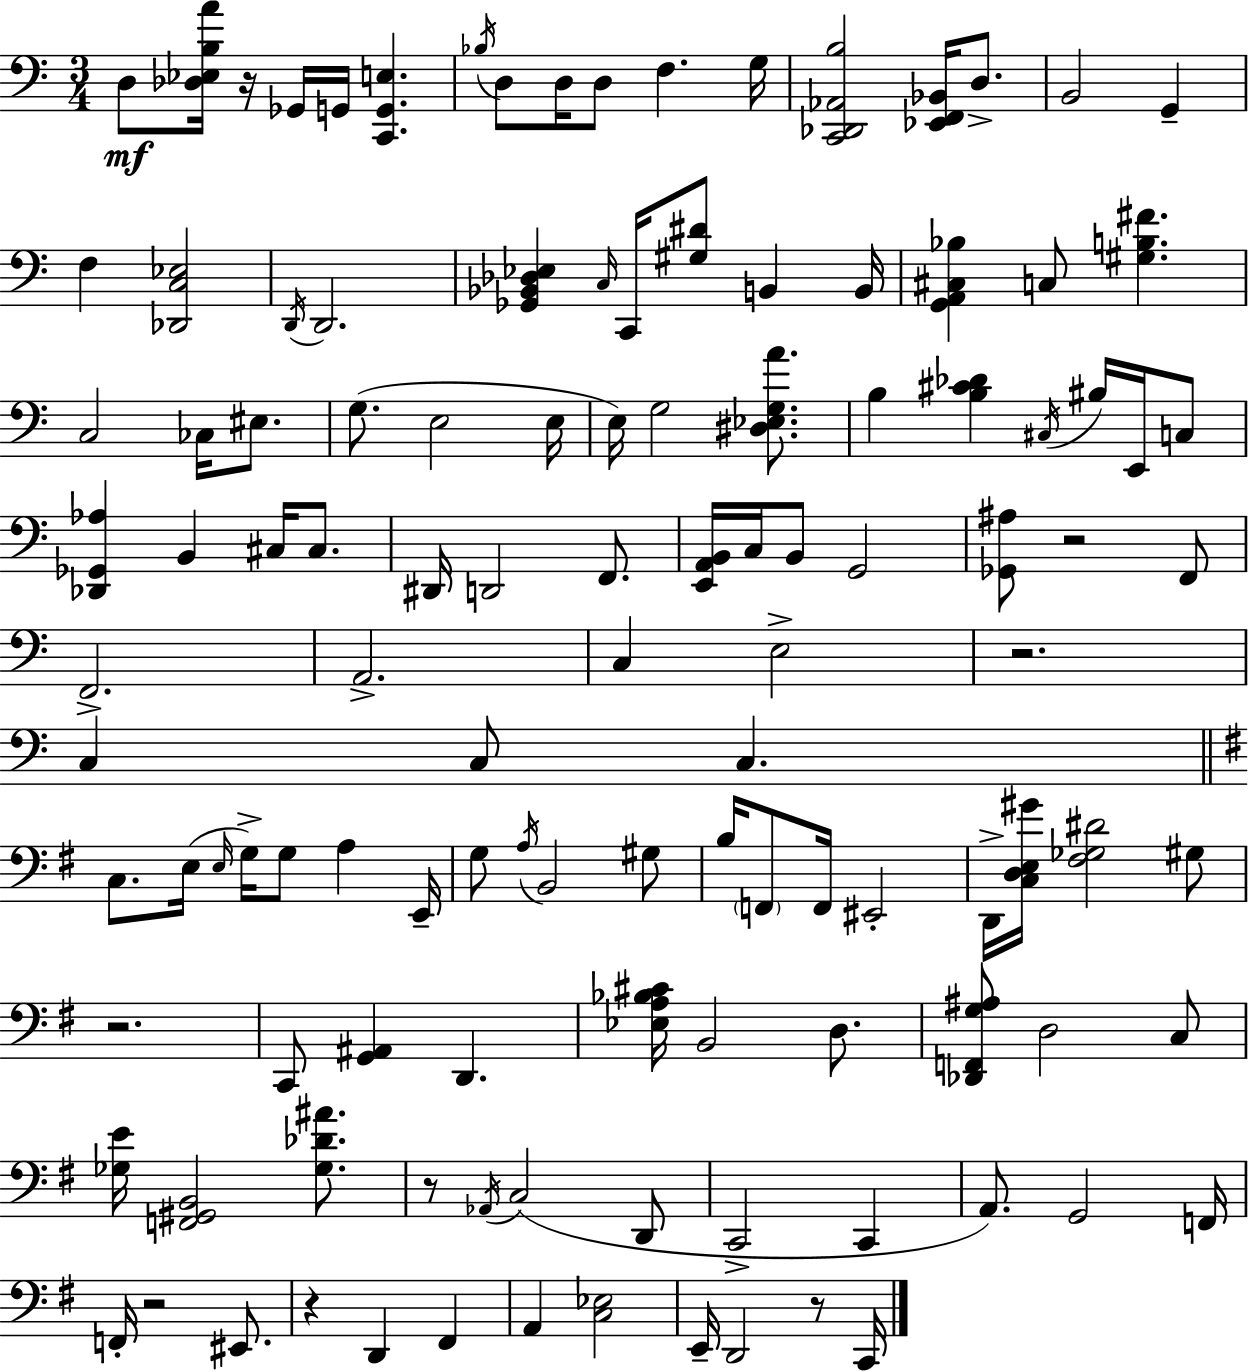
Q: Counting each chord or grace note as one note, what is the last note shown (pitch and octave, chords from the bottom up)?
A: C2